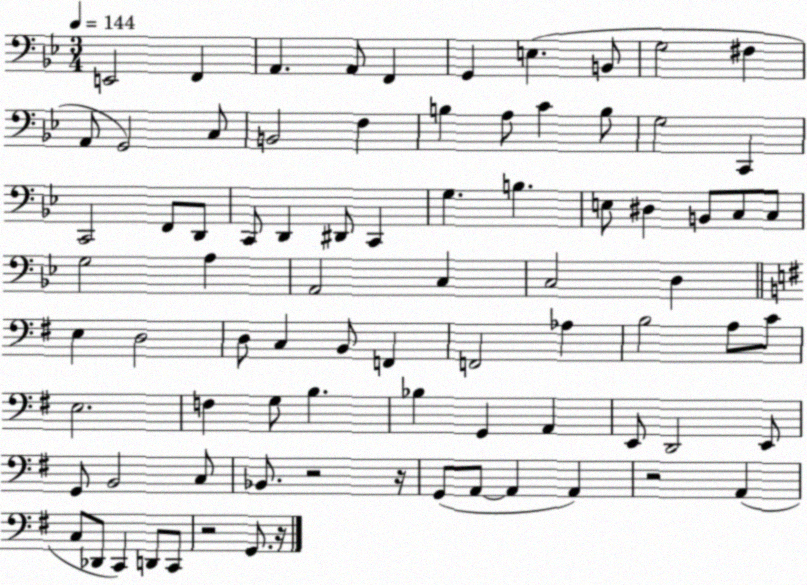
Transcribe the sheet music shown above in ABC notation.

X:1
T:
M:3/4
L:1/8
Q:1/4=144
K:Bb clef=bass
=E,,4 F,,2 | A,,3 A,, F,,2 | G,,2 (=E,3 =B,, | G,4 ^F,2 |
A,, G,,4) C, | =B,,4 F,2 | =B,2 A, C2 =B, | G,4 C,,2 |
C,,4 F,, D,, | C,, D,,2 ^D,, C,,2 | G,3 =B,3 | =E, ^D,2 =B,, C, C, |
G,4 A,2 | A,,4 C,2 | C,4 D,2 ||
K:G clef=bass
E,2 D,4 | D, C,2 B,, =F,,2 | =F,,4 _A,2 | B,4 A, C |
E,6 | =F,2 G, B,3 | _B,2 G,,2 A,,2 | E,, D,,4 E,, |
G,, B,,4 C, | _B,,3/2 z4 z/2 | (G,, A,,- A,,2 A,,2) | z4 (A,,2 |
C, _D,, C,,2) =D,, C,, | z4 G,,3/2 z/2 |]